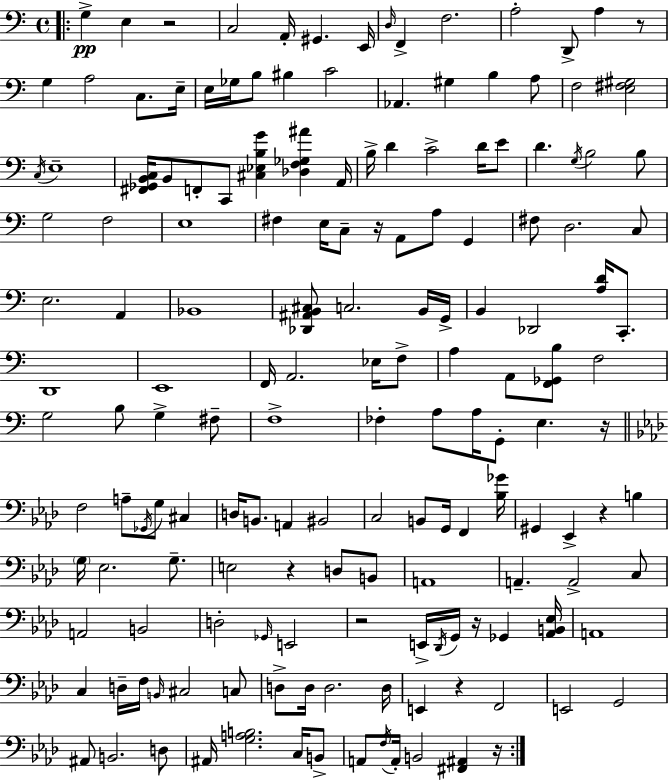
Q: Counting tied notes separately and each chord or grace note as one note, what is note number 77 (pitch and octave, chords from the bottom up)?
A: [F2,Gb2,B3]